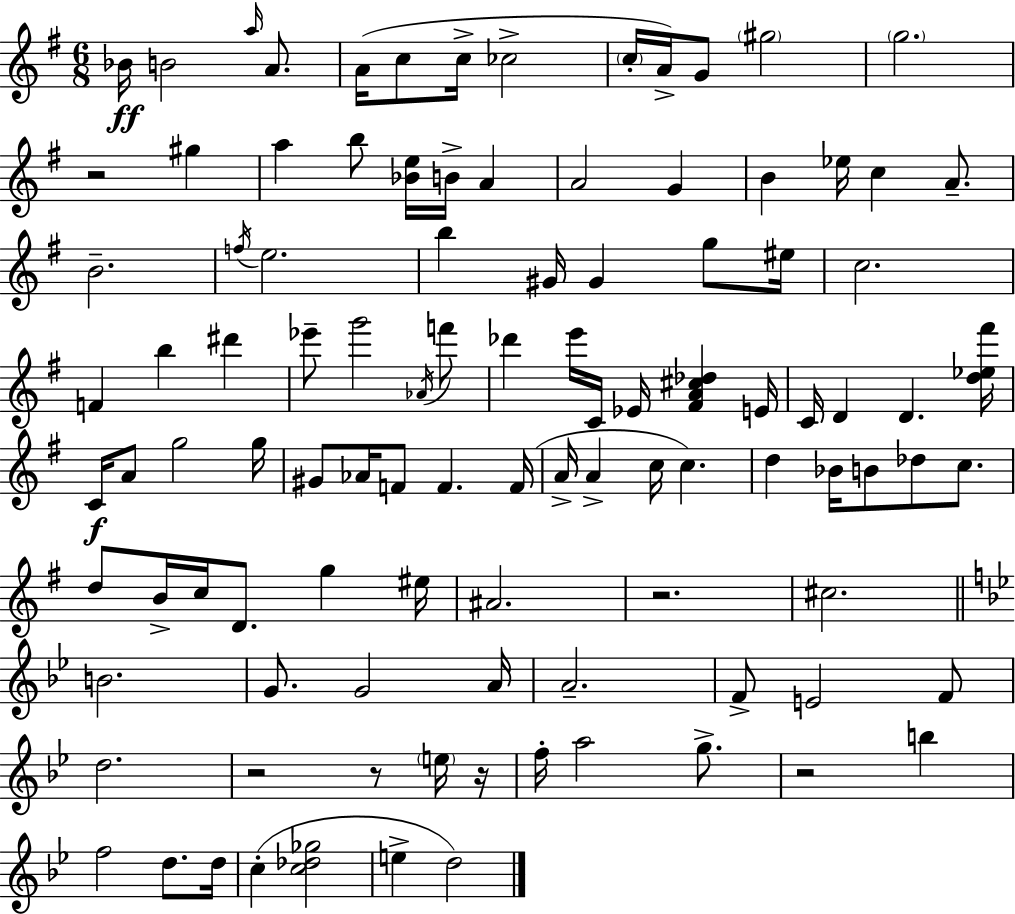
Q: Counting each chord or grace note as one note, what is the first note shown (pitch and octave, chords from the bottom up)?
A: Bb4